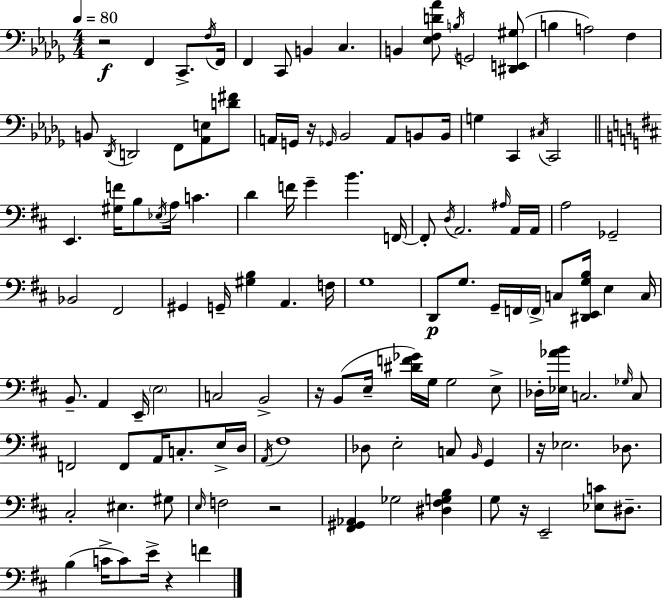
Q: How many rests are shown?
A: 7